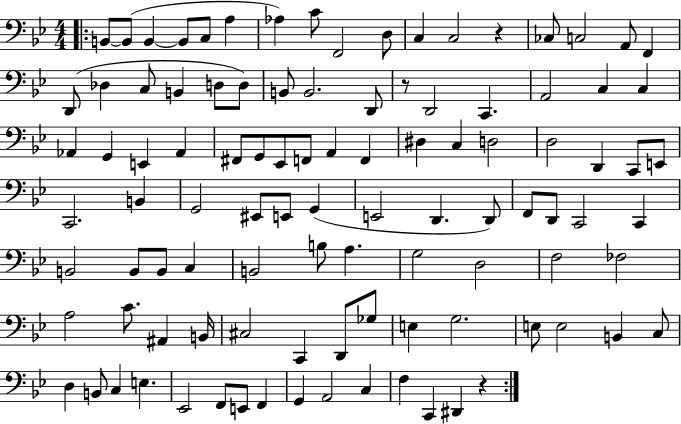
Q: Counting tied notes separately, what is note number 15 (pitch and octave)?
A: A2